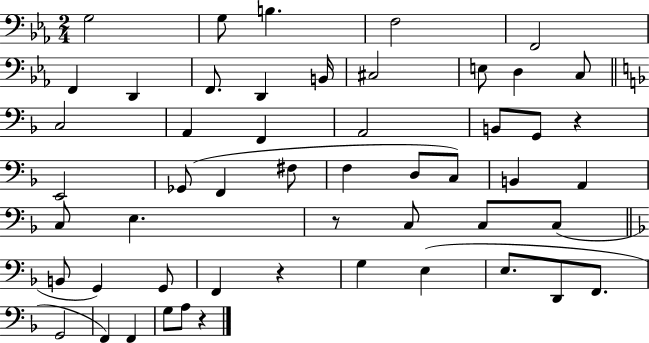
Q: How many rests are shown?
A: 4